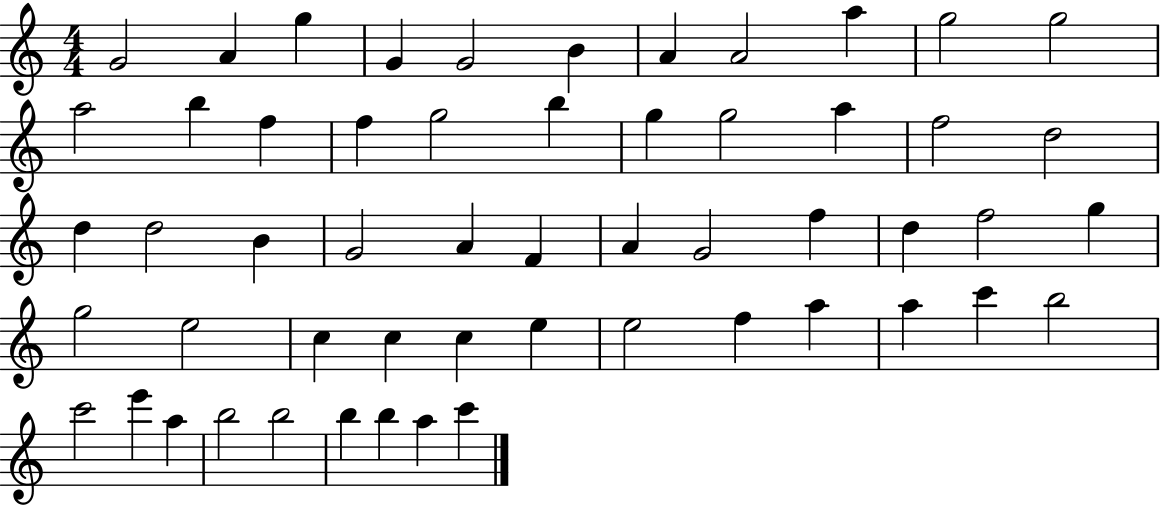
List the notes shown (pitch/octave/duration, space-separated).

G4/h A4/q G5/q G4/q G4/h B4/q A4/q A4/h A5/q G5/h G5/h A5/h B5/q F5/q F5/q G5/h B5/q G5/q G5/h A5/q F5/h D5/h D5/q D5/h B4/q G4/h A4/q F4/q A4/q G4/h F5/q D5/q F5/h G5/q G5/h E5/h C5/q C5/q C5/q E5/q E5/h F5/q A5/q A5/q C6/q B5/h C6/h E6/q A5/q B5/h B5/h B5/q B5/q A5/q C6/q